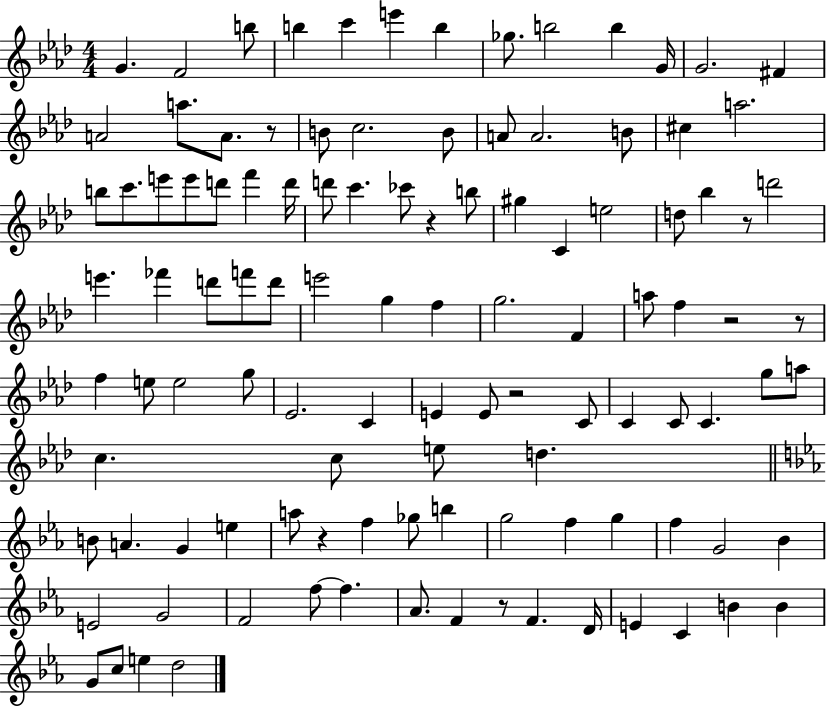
X:1
T:
M:4/4
L:1/8
K:Ab
G3 F4 =b | =b2 c'2 =e'2 =b2 | _g3/2 =b4 =b2 =G/2 | G6 ^F2 |
=A4 =a3/2 =A3/2 z | =B c6 =B | =A =A6 =B | ^c2 =a6 |
=b c'3/2 =e' =e' =d' f'2 =d'/2 | =d' c'3 _c' z2 =b | ^g2 C2 =e4 | =d b2 z =d'4 |
=e'3 _f'2 =d' =f' =d' | =e'4 g2 f2 | g6 F2 | =a f2 z4 z |
f2 =e =e4 g | E6 C2 | =E2 =E z4 C | C2 C C3 g =a |
c3 c =e =d3 ||
K:Cm
=B =A3 G2 =e2 | =a z2 f2 _g =b2 | g4 f2 g2 | f2 G4 B2 |
=E4 G4 | F4 f- f3 | A3/2 F2 z F3 D/2 | =E2 C2 =B2 =B2 |
G c =e2 d4 |]